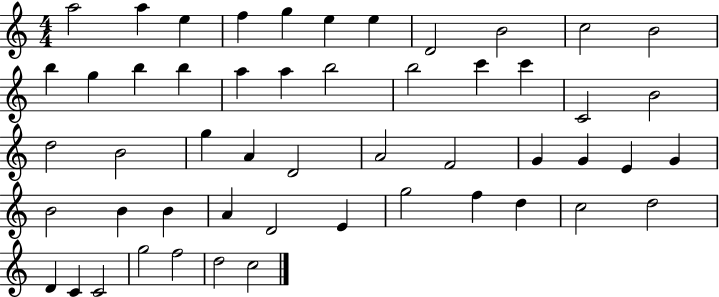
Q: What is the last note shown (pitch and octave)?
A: C5